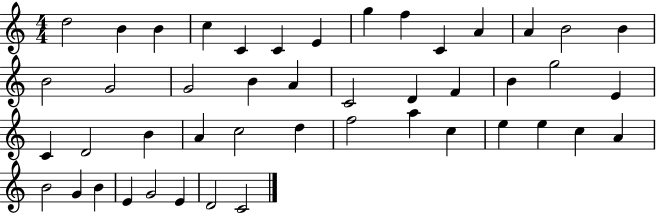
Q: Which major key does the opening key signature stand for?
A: C major